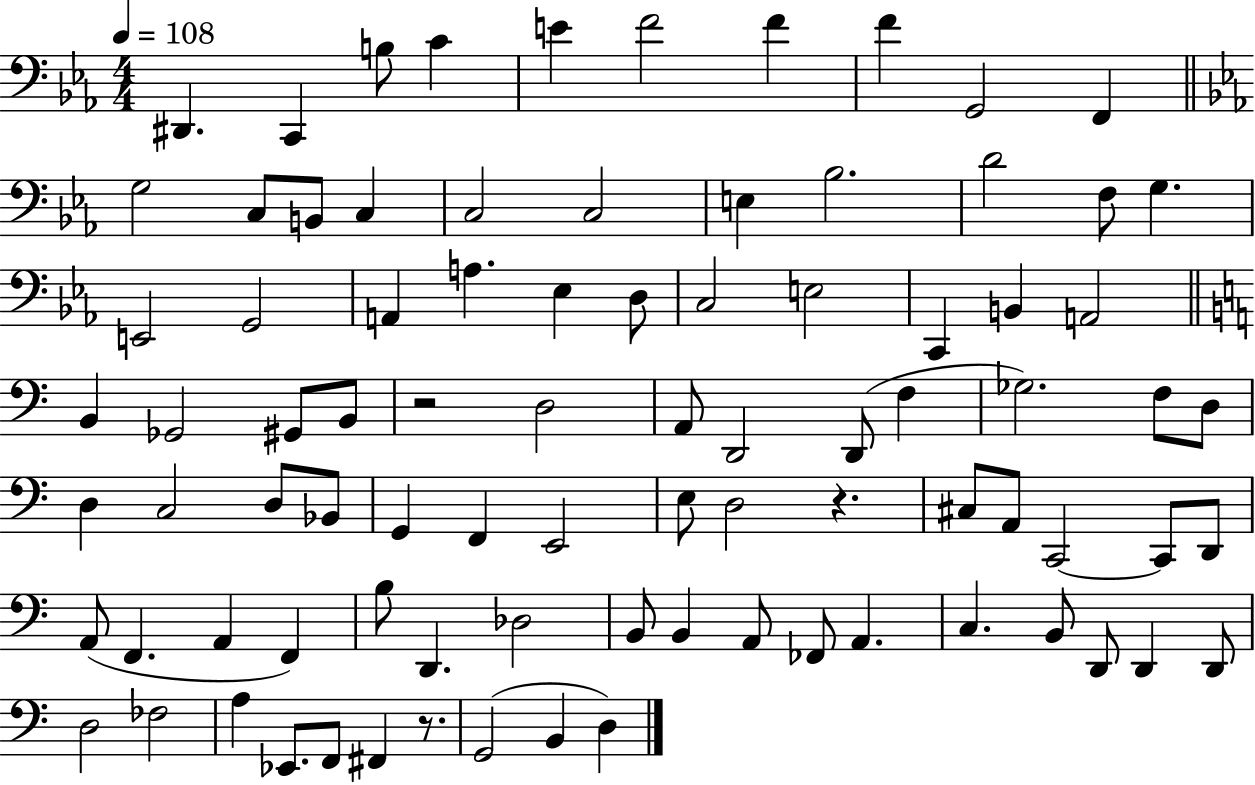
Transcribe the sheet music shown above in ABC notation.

X:1
T:
M:4/4
L:1/8
Q:1/4=108
K:Eb clef=bass
^D,,3 C,,2 =B, C2 | =E2 F4 F2 | F2 G,,4 F,,2 ||
K:Eb clef=bass
G,4 C, =B,, C,2 | C,4 C,4 | =E,2 B,6 | D4 F, G,3 |
=E,,4 G,,4 | =A,,2 =A,3 E,2 D, | C,4 =E,4 | C,,2 =B,,2 =A,,4 ||
K:C clef=bass
B,,2 _G,,4 ^G,, B,, | z4 D,4 | A,, D,,4 (D,, F,2 | _G,6) F, D, |
D,2 C,4 D, _B,, | G,,2 F,,2 E,,4 | E, D,4 z3 | ^C, A,, =C,,4- =C,, D,, |
(A,, F,,3 A,,2 F,,2) | B, D,,3 _D,4 | B,, B,,2 A,, _F,, A,,3 | C,3 B,, D,, D,,2 D,, |
D,4 _F,4 | A,2 _E,,3/2 F,, ^F,,2 z3/2 | (G,,4 B,,2 D,2) |]